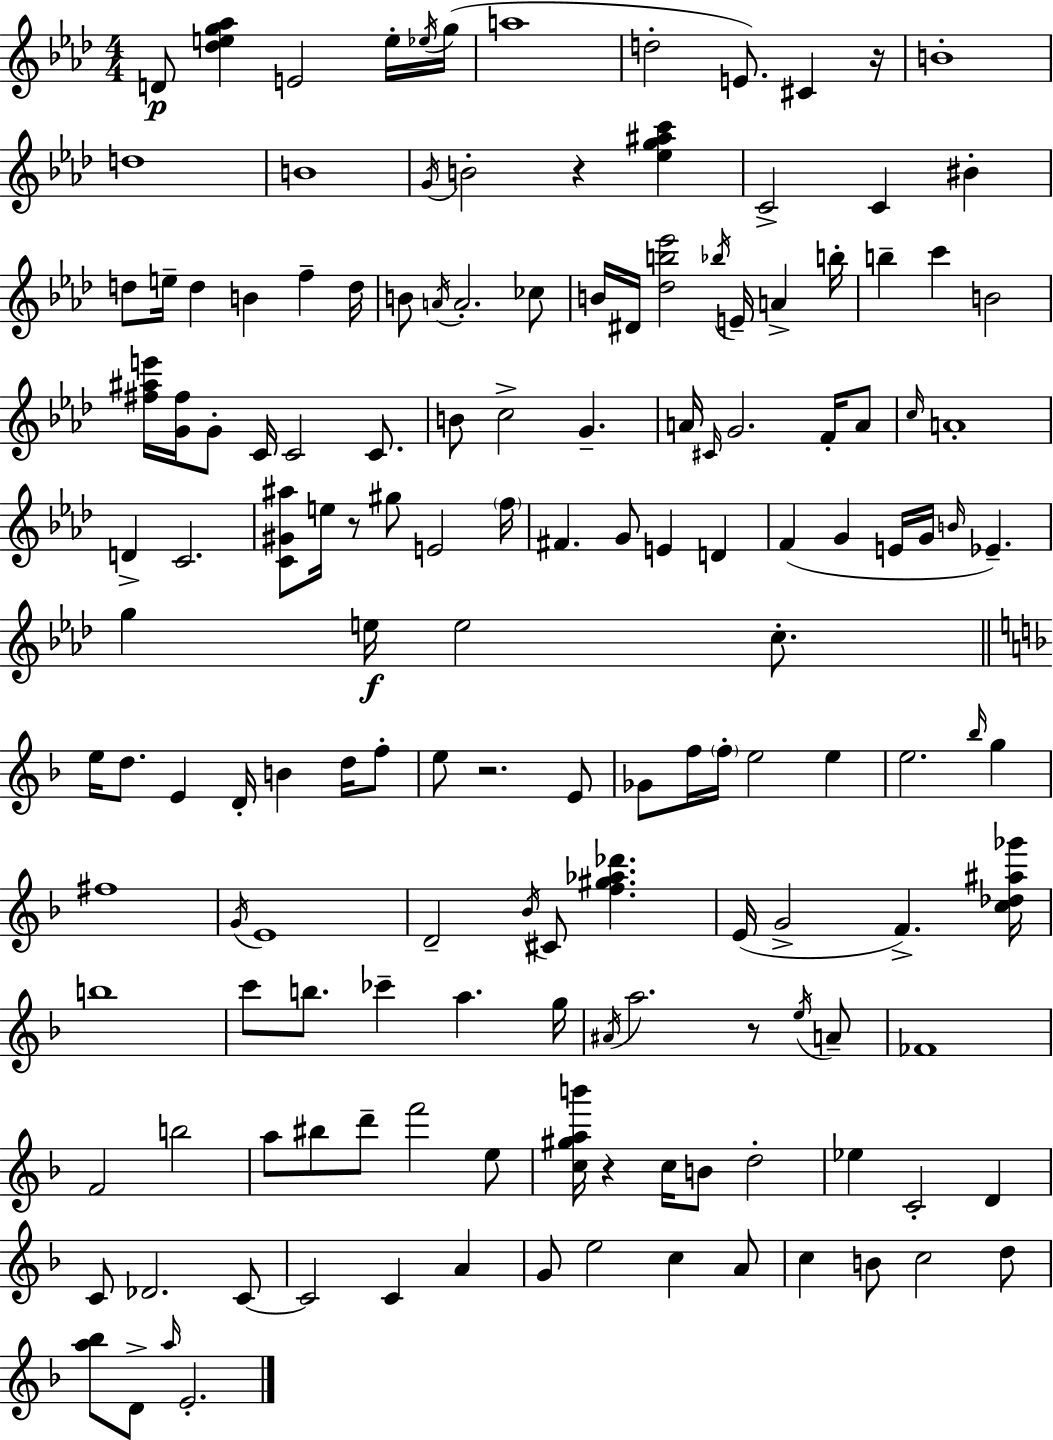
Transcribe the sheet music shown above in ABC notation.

X:1
T:
M:4/4
L:1/8
K:Ab
!p!=D [_d=ega]2 =E4 .=e/2 {/_e/2} (g/2 | =a8 | .=d4 =E3/2) ^C2 z/2 | .=B8 |
=d8 | =B8 | {/G/2} .=B4 z2 [eg^ac']2 | !accent!C4 C2 .^B2 |
=d !tenuto!=e/2 =d2 =B2 !tenuto!f2 =d/2 | =B {/=A/2} .=A6 _c | =B/2 ^D/2 [_d=be']4 {/_b/2} !tenuto!=E/2 !accent!=A2 .=b/2 | !tenuto!=b2 c'2 =B4 |
[^f^a=e']/2 [G^f]/2 .G C/2 C4 C3/2 | =B !accent!c4 !tenuto!G3 | =A/2 {^C/2} G6 .F/2 =A | {c/2} .=A8 |
!accent!=D2 C6 | [C^G^a] =e/2 z ^g =E4 f/2 | ^F3 G =E2 =D2 | (F2 G2 =E/2 G/2 {=B/2} !tenuto!_E3) |
g2 !f!=e/2 =e4 .c3/2 ||
K:F
e/2 d3/2 E2 .D/2 =B2 d/2 .f | e z6 E | _G f/2 .f/2 e4 e2 | e6 {b/2} g2 |
^f8 | {/G/2} E8 | !tenuto!D4 {/B/2} ^C [f^g_a_d']3 | (E/2 !accent!G4 !accent!F3) [c_d^a_g']/2 |
=b8 | c' =b3/2 !tenuto!_c'2 a3 g/2 | {/^A/2} =a6 z {/e/2} !tenuto!=A | _F8 |
F4 =b4 | a ^b !tenuto!d' f'4 e | [c^ga=b']/2 z2 c/2 =B .d4 | _e2 .C4 D2 |
C _D6 C- | C4 C2 A2 | G e4 c2 A | c2 =B c4 d |
[ab] !accent!D {a/2} .E6 |]